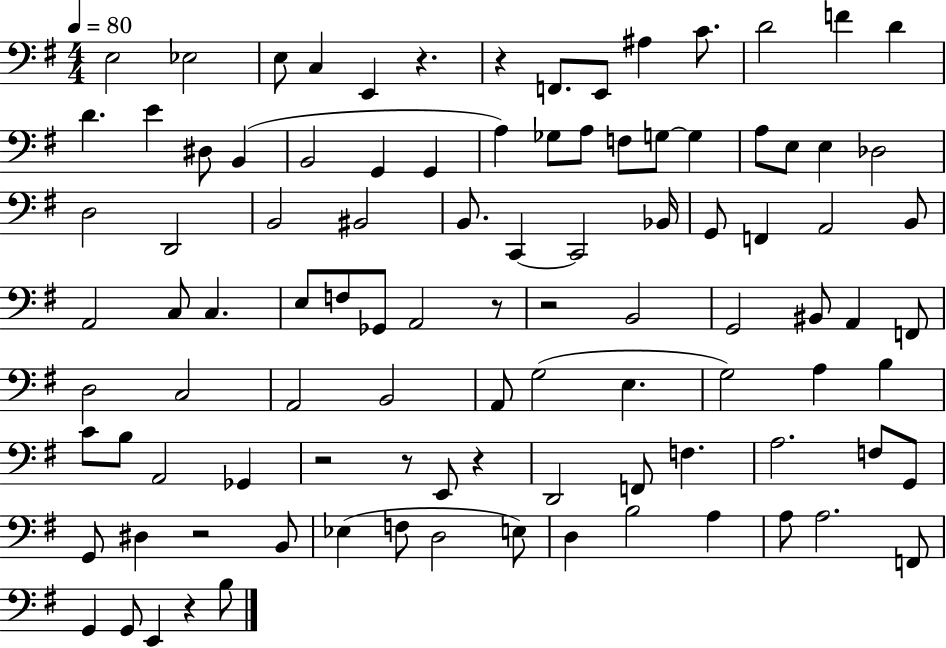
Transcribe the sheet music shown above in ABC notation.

X:1
T:
M:4/4
L:1/8
Q:1/4=80
K:G clef=bass
E,4 _E,4 | E, C,2 E,,2 z3 | z2 =F,,3/2 E,, ^A,2 C3/2 | D4 =F2 D2 |
D3 E2 ^D, (B,,2 | B,,4 G,,2 G,,2 | A,2) _G, A, =F, =G,- =G,2 | A, E, E,2 _D,4 |
D,4 D,,4 | B,,4 ^B,,4 | B,,3/2 C,,2- C,,4 _B,,/2 | G,, =F,,2 A,,4 B,, |
A,,4 C, C,3 | E, =F, _G,, A,,4 z | z4 B,,4 | G,,4 ^B,, A,,2 =F,, |
D,4 C,4 | A,,4 B,,4 | A,, (G,4 E,3 | G,4) A,2 B,2 |
C B, A,,4 _G,,2 | z4 z E,, z2 | D,,4 =F,, =F,3 | A,6 =F, G,, |
G,, ^D,2 z4 B,, | (_E,2 =F, D,4 =E,) | D,2 B,4 A,2 | A, A,6 =F,, |
G,,2 G,, E,,2 z2 B, |]